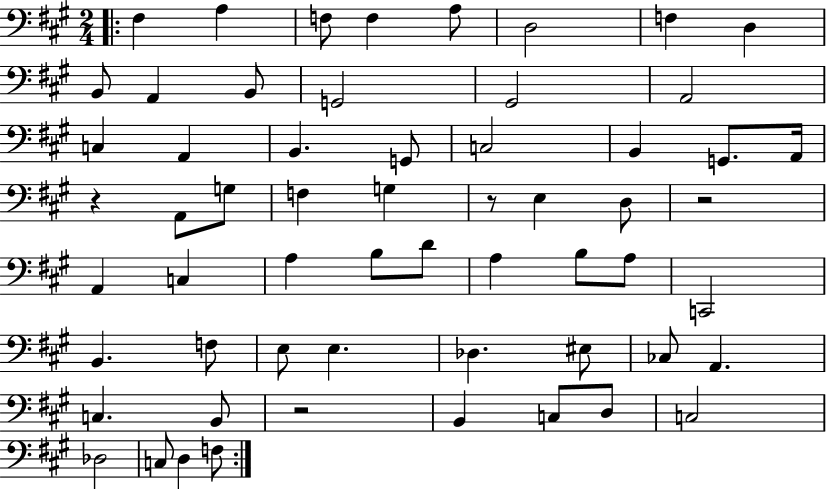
X:1
T:
M:2/4
L:1/8
K:A clef=bass
|: F,2 A,2 | =F, =F,2 A, | D,4 | =F,2 D,2 |
B,, A,,2 B,, | =G,,4 | G,,4 | A,,4 |
=C,2 A,,2 | B,,3 =G,, | =C,4 | B,,2 =G,,3/2 A,,/2 |
z2 A,, =G, | =F,2 =G,2 | z E,2 D, | z4 |
A,,2 =C,2 | A,2 B, D | A,2 B, A, | =C,,4 |
B,,3 =F, | E, E,3 | _D,3 ^E, | _C, A,,3 |
=C,3 B,, | z4 | B,,2 =C, D, | =C,4 |
_D,4 | =C, D,2 =F, :|